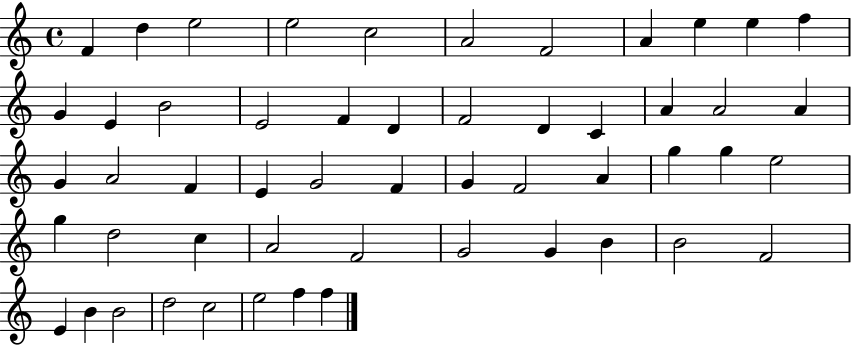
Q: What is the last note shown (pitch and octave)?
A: F5